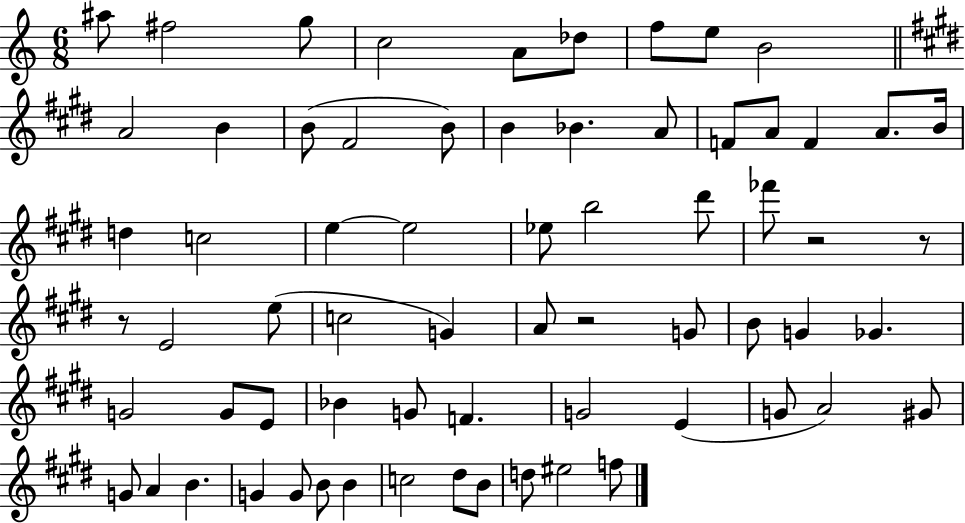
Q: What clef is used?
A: treble